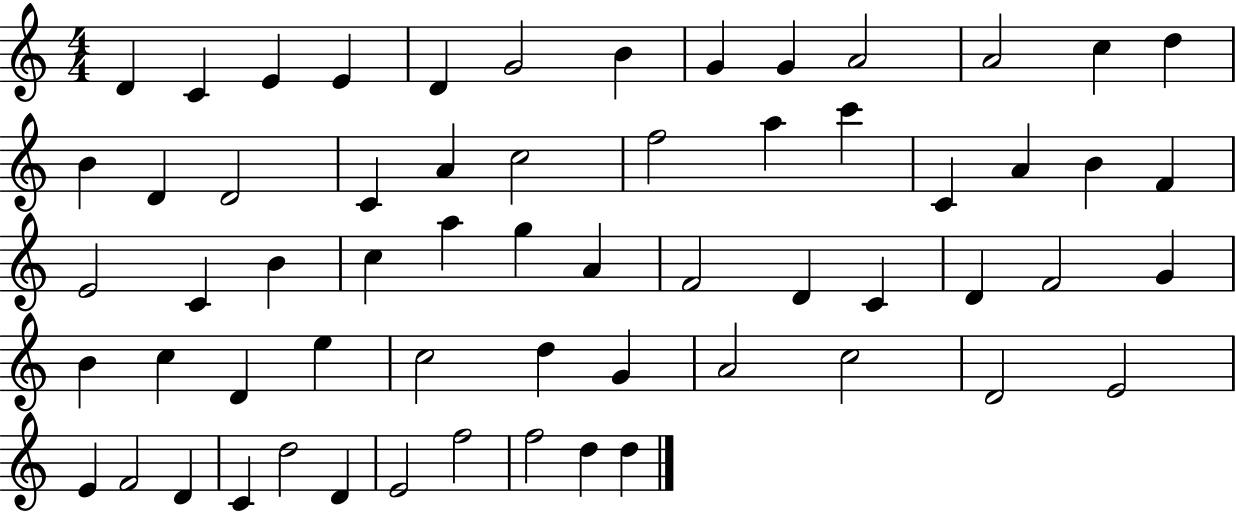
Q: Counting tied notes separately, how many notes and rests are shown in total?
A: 61